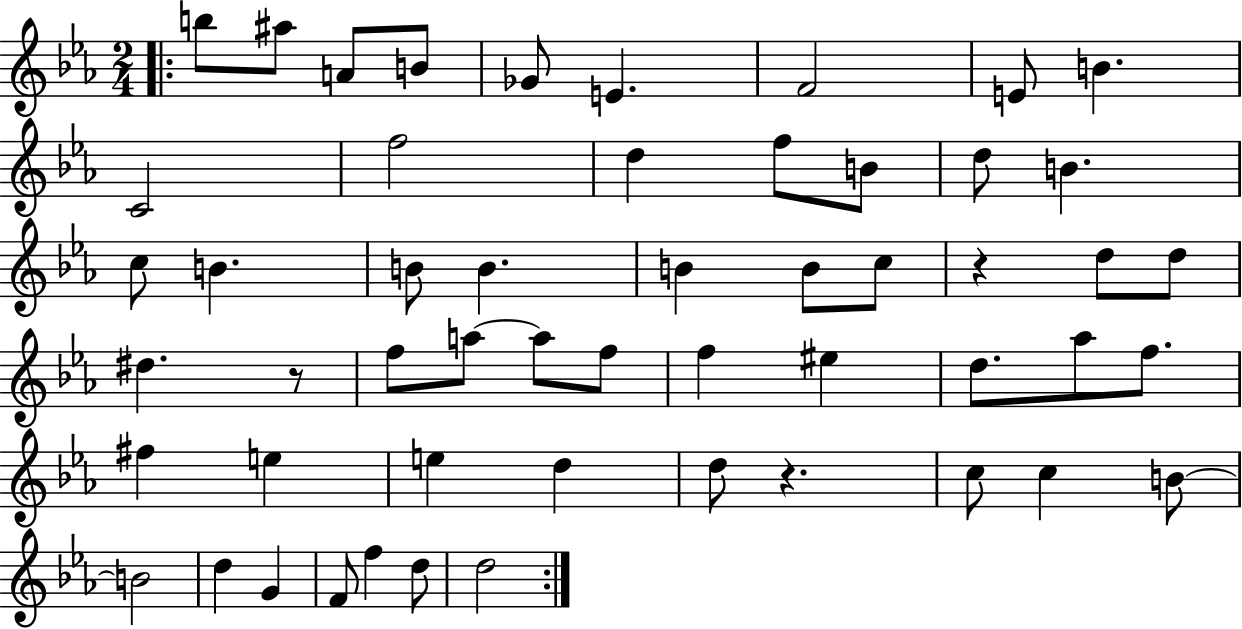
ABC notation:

X:1
T:
M:2/4
L:1/8
K:Eb
|: =b ^a =A =B | _G =E3 | F4 | =E =B3 |
C4 | f4 | d2 f =B | d =B3 |
c =B3 | =B =B3 | =B2 =B c | z2 d d |
^d3 z | f =a- =a f | f2 ^e2 | d3/2 a f3/2 |
^f2 =e2 | =e2 d2 | d z3 | c c2 =B- |
=B4 | d2 G2 | F f2 d | d4 :|